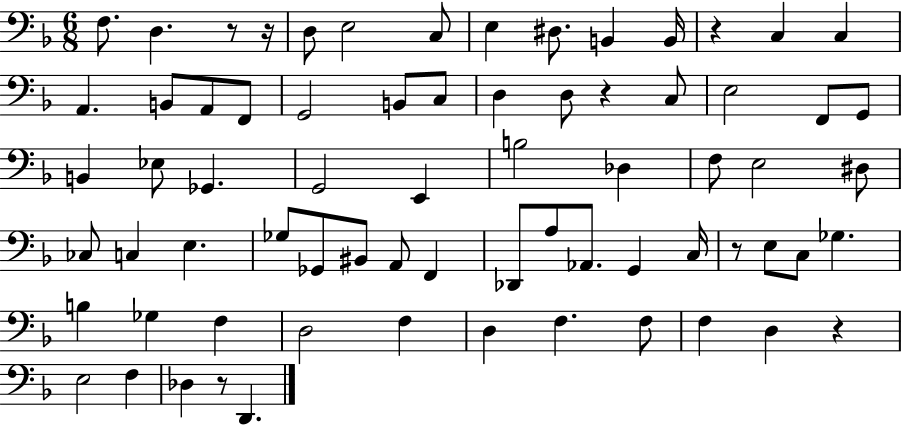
F3/e. D3/q. R/e R/s D3/e E3/h C3/e E3/q D#3/e. B2/q B2/s R/q C3/q C3/q A2/q. B2/e A2/e F2/e G2/h B2/e C3/e D3/q D3/e R/q C3/e E3/h F2/e G2/e B2/q Eb3/e Gb2/q. G2/h E2/q B3/h Db3/q F3/e E3/h D#3/e Cb3/e C3/q E3/q. Gb3/e Gb2/e B#2/e A2/e F2/q Db2/e A3/e Ab2/e. G2/q C3/s R/e E3/e C3/e Gb3/q. B3/q Gb3/q F3/q D3/h F3/q D3/q F3/q. F3/e F3/q D3/q R/q E3/h F3/q Db3/q R/e D2/q.